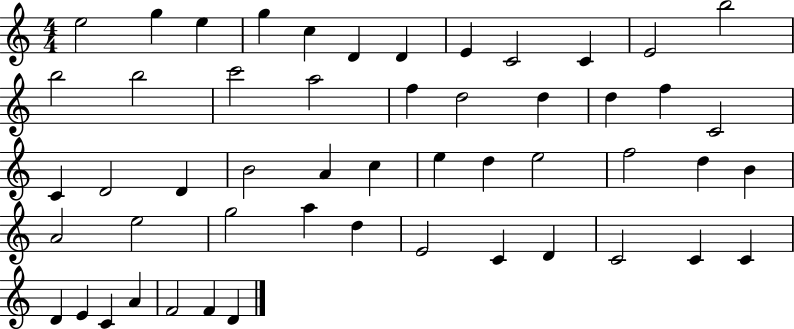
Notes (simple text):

E5/h G5/q E5/q G5/q C5/q D4/q D4/q E4/q C4/h C4/q E4/h B5/h B5/h B5/h C6/h A5/h F5/q D5/h D5/q D5/q F5/q C4/h C4/q D4/h D4/q B4/h A4/q C5/q E5/q D5/q E5/h F5/h D5/q B4/q A4/h E5/h G5/h A5/q D5/q E4/h C4/q D4/q C4/h C4/q C4/q D4/q E4/q C4/q A4/q F4/h F4/q D4/q